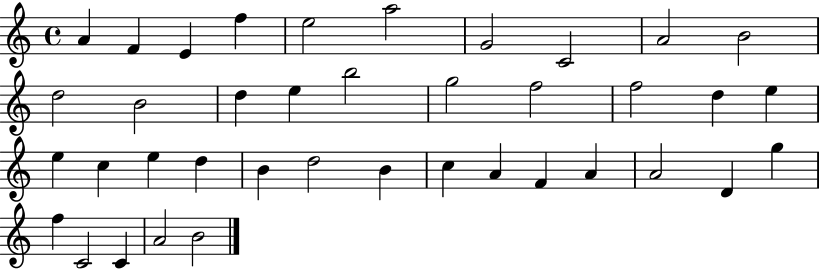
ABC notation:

X:1
T:
M:C
L:1/8
K:C
A2 F2 E2 f2 | e4 a4 | G4 C4 | A4 B4 |
d4 B4 | d2 e2 b4 | g4 f4 | f4 d2 e2 |
e2 c2 e2 d2 | B2 d4 B2 | c2 A2 F2 A2 | A4 D2 g2 |
f2 C4 C2 | A4 B4 |]